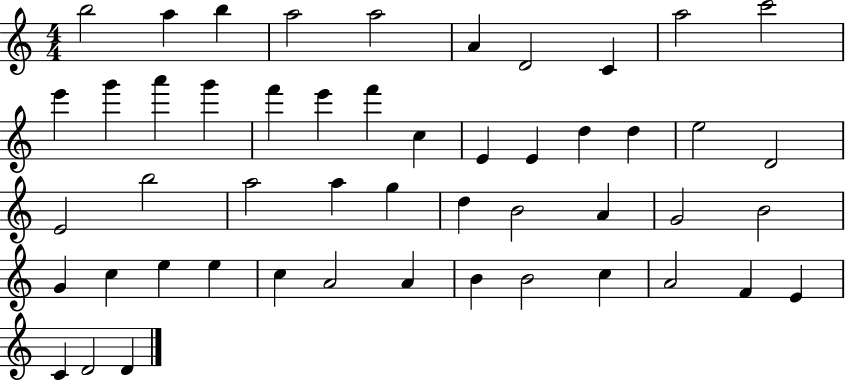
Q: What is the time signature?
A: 4/4